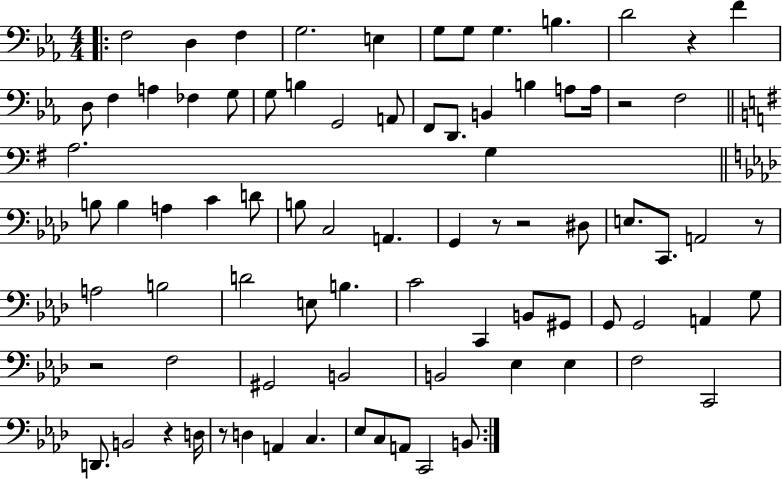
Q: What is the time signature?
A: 4/4